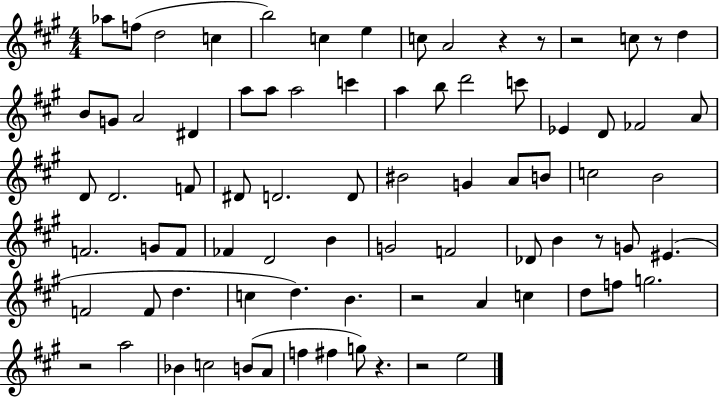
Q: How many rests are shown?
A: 9